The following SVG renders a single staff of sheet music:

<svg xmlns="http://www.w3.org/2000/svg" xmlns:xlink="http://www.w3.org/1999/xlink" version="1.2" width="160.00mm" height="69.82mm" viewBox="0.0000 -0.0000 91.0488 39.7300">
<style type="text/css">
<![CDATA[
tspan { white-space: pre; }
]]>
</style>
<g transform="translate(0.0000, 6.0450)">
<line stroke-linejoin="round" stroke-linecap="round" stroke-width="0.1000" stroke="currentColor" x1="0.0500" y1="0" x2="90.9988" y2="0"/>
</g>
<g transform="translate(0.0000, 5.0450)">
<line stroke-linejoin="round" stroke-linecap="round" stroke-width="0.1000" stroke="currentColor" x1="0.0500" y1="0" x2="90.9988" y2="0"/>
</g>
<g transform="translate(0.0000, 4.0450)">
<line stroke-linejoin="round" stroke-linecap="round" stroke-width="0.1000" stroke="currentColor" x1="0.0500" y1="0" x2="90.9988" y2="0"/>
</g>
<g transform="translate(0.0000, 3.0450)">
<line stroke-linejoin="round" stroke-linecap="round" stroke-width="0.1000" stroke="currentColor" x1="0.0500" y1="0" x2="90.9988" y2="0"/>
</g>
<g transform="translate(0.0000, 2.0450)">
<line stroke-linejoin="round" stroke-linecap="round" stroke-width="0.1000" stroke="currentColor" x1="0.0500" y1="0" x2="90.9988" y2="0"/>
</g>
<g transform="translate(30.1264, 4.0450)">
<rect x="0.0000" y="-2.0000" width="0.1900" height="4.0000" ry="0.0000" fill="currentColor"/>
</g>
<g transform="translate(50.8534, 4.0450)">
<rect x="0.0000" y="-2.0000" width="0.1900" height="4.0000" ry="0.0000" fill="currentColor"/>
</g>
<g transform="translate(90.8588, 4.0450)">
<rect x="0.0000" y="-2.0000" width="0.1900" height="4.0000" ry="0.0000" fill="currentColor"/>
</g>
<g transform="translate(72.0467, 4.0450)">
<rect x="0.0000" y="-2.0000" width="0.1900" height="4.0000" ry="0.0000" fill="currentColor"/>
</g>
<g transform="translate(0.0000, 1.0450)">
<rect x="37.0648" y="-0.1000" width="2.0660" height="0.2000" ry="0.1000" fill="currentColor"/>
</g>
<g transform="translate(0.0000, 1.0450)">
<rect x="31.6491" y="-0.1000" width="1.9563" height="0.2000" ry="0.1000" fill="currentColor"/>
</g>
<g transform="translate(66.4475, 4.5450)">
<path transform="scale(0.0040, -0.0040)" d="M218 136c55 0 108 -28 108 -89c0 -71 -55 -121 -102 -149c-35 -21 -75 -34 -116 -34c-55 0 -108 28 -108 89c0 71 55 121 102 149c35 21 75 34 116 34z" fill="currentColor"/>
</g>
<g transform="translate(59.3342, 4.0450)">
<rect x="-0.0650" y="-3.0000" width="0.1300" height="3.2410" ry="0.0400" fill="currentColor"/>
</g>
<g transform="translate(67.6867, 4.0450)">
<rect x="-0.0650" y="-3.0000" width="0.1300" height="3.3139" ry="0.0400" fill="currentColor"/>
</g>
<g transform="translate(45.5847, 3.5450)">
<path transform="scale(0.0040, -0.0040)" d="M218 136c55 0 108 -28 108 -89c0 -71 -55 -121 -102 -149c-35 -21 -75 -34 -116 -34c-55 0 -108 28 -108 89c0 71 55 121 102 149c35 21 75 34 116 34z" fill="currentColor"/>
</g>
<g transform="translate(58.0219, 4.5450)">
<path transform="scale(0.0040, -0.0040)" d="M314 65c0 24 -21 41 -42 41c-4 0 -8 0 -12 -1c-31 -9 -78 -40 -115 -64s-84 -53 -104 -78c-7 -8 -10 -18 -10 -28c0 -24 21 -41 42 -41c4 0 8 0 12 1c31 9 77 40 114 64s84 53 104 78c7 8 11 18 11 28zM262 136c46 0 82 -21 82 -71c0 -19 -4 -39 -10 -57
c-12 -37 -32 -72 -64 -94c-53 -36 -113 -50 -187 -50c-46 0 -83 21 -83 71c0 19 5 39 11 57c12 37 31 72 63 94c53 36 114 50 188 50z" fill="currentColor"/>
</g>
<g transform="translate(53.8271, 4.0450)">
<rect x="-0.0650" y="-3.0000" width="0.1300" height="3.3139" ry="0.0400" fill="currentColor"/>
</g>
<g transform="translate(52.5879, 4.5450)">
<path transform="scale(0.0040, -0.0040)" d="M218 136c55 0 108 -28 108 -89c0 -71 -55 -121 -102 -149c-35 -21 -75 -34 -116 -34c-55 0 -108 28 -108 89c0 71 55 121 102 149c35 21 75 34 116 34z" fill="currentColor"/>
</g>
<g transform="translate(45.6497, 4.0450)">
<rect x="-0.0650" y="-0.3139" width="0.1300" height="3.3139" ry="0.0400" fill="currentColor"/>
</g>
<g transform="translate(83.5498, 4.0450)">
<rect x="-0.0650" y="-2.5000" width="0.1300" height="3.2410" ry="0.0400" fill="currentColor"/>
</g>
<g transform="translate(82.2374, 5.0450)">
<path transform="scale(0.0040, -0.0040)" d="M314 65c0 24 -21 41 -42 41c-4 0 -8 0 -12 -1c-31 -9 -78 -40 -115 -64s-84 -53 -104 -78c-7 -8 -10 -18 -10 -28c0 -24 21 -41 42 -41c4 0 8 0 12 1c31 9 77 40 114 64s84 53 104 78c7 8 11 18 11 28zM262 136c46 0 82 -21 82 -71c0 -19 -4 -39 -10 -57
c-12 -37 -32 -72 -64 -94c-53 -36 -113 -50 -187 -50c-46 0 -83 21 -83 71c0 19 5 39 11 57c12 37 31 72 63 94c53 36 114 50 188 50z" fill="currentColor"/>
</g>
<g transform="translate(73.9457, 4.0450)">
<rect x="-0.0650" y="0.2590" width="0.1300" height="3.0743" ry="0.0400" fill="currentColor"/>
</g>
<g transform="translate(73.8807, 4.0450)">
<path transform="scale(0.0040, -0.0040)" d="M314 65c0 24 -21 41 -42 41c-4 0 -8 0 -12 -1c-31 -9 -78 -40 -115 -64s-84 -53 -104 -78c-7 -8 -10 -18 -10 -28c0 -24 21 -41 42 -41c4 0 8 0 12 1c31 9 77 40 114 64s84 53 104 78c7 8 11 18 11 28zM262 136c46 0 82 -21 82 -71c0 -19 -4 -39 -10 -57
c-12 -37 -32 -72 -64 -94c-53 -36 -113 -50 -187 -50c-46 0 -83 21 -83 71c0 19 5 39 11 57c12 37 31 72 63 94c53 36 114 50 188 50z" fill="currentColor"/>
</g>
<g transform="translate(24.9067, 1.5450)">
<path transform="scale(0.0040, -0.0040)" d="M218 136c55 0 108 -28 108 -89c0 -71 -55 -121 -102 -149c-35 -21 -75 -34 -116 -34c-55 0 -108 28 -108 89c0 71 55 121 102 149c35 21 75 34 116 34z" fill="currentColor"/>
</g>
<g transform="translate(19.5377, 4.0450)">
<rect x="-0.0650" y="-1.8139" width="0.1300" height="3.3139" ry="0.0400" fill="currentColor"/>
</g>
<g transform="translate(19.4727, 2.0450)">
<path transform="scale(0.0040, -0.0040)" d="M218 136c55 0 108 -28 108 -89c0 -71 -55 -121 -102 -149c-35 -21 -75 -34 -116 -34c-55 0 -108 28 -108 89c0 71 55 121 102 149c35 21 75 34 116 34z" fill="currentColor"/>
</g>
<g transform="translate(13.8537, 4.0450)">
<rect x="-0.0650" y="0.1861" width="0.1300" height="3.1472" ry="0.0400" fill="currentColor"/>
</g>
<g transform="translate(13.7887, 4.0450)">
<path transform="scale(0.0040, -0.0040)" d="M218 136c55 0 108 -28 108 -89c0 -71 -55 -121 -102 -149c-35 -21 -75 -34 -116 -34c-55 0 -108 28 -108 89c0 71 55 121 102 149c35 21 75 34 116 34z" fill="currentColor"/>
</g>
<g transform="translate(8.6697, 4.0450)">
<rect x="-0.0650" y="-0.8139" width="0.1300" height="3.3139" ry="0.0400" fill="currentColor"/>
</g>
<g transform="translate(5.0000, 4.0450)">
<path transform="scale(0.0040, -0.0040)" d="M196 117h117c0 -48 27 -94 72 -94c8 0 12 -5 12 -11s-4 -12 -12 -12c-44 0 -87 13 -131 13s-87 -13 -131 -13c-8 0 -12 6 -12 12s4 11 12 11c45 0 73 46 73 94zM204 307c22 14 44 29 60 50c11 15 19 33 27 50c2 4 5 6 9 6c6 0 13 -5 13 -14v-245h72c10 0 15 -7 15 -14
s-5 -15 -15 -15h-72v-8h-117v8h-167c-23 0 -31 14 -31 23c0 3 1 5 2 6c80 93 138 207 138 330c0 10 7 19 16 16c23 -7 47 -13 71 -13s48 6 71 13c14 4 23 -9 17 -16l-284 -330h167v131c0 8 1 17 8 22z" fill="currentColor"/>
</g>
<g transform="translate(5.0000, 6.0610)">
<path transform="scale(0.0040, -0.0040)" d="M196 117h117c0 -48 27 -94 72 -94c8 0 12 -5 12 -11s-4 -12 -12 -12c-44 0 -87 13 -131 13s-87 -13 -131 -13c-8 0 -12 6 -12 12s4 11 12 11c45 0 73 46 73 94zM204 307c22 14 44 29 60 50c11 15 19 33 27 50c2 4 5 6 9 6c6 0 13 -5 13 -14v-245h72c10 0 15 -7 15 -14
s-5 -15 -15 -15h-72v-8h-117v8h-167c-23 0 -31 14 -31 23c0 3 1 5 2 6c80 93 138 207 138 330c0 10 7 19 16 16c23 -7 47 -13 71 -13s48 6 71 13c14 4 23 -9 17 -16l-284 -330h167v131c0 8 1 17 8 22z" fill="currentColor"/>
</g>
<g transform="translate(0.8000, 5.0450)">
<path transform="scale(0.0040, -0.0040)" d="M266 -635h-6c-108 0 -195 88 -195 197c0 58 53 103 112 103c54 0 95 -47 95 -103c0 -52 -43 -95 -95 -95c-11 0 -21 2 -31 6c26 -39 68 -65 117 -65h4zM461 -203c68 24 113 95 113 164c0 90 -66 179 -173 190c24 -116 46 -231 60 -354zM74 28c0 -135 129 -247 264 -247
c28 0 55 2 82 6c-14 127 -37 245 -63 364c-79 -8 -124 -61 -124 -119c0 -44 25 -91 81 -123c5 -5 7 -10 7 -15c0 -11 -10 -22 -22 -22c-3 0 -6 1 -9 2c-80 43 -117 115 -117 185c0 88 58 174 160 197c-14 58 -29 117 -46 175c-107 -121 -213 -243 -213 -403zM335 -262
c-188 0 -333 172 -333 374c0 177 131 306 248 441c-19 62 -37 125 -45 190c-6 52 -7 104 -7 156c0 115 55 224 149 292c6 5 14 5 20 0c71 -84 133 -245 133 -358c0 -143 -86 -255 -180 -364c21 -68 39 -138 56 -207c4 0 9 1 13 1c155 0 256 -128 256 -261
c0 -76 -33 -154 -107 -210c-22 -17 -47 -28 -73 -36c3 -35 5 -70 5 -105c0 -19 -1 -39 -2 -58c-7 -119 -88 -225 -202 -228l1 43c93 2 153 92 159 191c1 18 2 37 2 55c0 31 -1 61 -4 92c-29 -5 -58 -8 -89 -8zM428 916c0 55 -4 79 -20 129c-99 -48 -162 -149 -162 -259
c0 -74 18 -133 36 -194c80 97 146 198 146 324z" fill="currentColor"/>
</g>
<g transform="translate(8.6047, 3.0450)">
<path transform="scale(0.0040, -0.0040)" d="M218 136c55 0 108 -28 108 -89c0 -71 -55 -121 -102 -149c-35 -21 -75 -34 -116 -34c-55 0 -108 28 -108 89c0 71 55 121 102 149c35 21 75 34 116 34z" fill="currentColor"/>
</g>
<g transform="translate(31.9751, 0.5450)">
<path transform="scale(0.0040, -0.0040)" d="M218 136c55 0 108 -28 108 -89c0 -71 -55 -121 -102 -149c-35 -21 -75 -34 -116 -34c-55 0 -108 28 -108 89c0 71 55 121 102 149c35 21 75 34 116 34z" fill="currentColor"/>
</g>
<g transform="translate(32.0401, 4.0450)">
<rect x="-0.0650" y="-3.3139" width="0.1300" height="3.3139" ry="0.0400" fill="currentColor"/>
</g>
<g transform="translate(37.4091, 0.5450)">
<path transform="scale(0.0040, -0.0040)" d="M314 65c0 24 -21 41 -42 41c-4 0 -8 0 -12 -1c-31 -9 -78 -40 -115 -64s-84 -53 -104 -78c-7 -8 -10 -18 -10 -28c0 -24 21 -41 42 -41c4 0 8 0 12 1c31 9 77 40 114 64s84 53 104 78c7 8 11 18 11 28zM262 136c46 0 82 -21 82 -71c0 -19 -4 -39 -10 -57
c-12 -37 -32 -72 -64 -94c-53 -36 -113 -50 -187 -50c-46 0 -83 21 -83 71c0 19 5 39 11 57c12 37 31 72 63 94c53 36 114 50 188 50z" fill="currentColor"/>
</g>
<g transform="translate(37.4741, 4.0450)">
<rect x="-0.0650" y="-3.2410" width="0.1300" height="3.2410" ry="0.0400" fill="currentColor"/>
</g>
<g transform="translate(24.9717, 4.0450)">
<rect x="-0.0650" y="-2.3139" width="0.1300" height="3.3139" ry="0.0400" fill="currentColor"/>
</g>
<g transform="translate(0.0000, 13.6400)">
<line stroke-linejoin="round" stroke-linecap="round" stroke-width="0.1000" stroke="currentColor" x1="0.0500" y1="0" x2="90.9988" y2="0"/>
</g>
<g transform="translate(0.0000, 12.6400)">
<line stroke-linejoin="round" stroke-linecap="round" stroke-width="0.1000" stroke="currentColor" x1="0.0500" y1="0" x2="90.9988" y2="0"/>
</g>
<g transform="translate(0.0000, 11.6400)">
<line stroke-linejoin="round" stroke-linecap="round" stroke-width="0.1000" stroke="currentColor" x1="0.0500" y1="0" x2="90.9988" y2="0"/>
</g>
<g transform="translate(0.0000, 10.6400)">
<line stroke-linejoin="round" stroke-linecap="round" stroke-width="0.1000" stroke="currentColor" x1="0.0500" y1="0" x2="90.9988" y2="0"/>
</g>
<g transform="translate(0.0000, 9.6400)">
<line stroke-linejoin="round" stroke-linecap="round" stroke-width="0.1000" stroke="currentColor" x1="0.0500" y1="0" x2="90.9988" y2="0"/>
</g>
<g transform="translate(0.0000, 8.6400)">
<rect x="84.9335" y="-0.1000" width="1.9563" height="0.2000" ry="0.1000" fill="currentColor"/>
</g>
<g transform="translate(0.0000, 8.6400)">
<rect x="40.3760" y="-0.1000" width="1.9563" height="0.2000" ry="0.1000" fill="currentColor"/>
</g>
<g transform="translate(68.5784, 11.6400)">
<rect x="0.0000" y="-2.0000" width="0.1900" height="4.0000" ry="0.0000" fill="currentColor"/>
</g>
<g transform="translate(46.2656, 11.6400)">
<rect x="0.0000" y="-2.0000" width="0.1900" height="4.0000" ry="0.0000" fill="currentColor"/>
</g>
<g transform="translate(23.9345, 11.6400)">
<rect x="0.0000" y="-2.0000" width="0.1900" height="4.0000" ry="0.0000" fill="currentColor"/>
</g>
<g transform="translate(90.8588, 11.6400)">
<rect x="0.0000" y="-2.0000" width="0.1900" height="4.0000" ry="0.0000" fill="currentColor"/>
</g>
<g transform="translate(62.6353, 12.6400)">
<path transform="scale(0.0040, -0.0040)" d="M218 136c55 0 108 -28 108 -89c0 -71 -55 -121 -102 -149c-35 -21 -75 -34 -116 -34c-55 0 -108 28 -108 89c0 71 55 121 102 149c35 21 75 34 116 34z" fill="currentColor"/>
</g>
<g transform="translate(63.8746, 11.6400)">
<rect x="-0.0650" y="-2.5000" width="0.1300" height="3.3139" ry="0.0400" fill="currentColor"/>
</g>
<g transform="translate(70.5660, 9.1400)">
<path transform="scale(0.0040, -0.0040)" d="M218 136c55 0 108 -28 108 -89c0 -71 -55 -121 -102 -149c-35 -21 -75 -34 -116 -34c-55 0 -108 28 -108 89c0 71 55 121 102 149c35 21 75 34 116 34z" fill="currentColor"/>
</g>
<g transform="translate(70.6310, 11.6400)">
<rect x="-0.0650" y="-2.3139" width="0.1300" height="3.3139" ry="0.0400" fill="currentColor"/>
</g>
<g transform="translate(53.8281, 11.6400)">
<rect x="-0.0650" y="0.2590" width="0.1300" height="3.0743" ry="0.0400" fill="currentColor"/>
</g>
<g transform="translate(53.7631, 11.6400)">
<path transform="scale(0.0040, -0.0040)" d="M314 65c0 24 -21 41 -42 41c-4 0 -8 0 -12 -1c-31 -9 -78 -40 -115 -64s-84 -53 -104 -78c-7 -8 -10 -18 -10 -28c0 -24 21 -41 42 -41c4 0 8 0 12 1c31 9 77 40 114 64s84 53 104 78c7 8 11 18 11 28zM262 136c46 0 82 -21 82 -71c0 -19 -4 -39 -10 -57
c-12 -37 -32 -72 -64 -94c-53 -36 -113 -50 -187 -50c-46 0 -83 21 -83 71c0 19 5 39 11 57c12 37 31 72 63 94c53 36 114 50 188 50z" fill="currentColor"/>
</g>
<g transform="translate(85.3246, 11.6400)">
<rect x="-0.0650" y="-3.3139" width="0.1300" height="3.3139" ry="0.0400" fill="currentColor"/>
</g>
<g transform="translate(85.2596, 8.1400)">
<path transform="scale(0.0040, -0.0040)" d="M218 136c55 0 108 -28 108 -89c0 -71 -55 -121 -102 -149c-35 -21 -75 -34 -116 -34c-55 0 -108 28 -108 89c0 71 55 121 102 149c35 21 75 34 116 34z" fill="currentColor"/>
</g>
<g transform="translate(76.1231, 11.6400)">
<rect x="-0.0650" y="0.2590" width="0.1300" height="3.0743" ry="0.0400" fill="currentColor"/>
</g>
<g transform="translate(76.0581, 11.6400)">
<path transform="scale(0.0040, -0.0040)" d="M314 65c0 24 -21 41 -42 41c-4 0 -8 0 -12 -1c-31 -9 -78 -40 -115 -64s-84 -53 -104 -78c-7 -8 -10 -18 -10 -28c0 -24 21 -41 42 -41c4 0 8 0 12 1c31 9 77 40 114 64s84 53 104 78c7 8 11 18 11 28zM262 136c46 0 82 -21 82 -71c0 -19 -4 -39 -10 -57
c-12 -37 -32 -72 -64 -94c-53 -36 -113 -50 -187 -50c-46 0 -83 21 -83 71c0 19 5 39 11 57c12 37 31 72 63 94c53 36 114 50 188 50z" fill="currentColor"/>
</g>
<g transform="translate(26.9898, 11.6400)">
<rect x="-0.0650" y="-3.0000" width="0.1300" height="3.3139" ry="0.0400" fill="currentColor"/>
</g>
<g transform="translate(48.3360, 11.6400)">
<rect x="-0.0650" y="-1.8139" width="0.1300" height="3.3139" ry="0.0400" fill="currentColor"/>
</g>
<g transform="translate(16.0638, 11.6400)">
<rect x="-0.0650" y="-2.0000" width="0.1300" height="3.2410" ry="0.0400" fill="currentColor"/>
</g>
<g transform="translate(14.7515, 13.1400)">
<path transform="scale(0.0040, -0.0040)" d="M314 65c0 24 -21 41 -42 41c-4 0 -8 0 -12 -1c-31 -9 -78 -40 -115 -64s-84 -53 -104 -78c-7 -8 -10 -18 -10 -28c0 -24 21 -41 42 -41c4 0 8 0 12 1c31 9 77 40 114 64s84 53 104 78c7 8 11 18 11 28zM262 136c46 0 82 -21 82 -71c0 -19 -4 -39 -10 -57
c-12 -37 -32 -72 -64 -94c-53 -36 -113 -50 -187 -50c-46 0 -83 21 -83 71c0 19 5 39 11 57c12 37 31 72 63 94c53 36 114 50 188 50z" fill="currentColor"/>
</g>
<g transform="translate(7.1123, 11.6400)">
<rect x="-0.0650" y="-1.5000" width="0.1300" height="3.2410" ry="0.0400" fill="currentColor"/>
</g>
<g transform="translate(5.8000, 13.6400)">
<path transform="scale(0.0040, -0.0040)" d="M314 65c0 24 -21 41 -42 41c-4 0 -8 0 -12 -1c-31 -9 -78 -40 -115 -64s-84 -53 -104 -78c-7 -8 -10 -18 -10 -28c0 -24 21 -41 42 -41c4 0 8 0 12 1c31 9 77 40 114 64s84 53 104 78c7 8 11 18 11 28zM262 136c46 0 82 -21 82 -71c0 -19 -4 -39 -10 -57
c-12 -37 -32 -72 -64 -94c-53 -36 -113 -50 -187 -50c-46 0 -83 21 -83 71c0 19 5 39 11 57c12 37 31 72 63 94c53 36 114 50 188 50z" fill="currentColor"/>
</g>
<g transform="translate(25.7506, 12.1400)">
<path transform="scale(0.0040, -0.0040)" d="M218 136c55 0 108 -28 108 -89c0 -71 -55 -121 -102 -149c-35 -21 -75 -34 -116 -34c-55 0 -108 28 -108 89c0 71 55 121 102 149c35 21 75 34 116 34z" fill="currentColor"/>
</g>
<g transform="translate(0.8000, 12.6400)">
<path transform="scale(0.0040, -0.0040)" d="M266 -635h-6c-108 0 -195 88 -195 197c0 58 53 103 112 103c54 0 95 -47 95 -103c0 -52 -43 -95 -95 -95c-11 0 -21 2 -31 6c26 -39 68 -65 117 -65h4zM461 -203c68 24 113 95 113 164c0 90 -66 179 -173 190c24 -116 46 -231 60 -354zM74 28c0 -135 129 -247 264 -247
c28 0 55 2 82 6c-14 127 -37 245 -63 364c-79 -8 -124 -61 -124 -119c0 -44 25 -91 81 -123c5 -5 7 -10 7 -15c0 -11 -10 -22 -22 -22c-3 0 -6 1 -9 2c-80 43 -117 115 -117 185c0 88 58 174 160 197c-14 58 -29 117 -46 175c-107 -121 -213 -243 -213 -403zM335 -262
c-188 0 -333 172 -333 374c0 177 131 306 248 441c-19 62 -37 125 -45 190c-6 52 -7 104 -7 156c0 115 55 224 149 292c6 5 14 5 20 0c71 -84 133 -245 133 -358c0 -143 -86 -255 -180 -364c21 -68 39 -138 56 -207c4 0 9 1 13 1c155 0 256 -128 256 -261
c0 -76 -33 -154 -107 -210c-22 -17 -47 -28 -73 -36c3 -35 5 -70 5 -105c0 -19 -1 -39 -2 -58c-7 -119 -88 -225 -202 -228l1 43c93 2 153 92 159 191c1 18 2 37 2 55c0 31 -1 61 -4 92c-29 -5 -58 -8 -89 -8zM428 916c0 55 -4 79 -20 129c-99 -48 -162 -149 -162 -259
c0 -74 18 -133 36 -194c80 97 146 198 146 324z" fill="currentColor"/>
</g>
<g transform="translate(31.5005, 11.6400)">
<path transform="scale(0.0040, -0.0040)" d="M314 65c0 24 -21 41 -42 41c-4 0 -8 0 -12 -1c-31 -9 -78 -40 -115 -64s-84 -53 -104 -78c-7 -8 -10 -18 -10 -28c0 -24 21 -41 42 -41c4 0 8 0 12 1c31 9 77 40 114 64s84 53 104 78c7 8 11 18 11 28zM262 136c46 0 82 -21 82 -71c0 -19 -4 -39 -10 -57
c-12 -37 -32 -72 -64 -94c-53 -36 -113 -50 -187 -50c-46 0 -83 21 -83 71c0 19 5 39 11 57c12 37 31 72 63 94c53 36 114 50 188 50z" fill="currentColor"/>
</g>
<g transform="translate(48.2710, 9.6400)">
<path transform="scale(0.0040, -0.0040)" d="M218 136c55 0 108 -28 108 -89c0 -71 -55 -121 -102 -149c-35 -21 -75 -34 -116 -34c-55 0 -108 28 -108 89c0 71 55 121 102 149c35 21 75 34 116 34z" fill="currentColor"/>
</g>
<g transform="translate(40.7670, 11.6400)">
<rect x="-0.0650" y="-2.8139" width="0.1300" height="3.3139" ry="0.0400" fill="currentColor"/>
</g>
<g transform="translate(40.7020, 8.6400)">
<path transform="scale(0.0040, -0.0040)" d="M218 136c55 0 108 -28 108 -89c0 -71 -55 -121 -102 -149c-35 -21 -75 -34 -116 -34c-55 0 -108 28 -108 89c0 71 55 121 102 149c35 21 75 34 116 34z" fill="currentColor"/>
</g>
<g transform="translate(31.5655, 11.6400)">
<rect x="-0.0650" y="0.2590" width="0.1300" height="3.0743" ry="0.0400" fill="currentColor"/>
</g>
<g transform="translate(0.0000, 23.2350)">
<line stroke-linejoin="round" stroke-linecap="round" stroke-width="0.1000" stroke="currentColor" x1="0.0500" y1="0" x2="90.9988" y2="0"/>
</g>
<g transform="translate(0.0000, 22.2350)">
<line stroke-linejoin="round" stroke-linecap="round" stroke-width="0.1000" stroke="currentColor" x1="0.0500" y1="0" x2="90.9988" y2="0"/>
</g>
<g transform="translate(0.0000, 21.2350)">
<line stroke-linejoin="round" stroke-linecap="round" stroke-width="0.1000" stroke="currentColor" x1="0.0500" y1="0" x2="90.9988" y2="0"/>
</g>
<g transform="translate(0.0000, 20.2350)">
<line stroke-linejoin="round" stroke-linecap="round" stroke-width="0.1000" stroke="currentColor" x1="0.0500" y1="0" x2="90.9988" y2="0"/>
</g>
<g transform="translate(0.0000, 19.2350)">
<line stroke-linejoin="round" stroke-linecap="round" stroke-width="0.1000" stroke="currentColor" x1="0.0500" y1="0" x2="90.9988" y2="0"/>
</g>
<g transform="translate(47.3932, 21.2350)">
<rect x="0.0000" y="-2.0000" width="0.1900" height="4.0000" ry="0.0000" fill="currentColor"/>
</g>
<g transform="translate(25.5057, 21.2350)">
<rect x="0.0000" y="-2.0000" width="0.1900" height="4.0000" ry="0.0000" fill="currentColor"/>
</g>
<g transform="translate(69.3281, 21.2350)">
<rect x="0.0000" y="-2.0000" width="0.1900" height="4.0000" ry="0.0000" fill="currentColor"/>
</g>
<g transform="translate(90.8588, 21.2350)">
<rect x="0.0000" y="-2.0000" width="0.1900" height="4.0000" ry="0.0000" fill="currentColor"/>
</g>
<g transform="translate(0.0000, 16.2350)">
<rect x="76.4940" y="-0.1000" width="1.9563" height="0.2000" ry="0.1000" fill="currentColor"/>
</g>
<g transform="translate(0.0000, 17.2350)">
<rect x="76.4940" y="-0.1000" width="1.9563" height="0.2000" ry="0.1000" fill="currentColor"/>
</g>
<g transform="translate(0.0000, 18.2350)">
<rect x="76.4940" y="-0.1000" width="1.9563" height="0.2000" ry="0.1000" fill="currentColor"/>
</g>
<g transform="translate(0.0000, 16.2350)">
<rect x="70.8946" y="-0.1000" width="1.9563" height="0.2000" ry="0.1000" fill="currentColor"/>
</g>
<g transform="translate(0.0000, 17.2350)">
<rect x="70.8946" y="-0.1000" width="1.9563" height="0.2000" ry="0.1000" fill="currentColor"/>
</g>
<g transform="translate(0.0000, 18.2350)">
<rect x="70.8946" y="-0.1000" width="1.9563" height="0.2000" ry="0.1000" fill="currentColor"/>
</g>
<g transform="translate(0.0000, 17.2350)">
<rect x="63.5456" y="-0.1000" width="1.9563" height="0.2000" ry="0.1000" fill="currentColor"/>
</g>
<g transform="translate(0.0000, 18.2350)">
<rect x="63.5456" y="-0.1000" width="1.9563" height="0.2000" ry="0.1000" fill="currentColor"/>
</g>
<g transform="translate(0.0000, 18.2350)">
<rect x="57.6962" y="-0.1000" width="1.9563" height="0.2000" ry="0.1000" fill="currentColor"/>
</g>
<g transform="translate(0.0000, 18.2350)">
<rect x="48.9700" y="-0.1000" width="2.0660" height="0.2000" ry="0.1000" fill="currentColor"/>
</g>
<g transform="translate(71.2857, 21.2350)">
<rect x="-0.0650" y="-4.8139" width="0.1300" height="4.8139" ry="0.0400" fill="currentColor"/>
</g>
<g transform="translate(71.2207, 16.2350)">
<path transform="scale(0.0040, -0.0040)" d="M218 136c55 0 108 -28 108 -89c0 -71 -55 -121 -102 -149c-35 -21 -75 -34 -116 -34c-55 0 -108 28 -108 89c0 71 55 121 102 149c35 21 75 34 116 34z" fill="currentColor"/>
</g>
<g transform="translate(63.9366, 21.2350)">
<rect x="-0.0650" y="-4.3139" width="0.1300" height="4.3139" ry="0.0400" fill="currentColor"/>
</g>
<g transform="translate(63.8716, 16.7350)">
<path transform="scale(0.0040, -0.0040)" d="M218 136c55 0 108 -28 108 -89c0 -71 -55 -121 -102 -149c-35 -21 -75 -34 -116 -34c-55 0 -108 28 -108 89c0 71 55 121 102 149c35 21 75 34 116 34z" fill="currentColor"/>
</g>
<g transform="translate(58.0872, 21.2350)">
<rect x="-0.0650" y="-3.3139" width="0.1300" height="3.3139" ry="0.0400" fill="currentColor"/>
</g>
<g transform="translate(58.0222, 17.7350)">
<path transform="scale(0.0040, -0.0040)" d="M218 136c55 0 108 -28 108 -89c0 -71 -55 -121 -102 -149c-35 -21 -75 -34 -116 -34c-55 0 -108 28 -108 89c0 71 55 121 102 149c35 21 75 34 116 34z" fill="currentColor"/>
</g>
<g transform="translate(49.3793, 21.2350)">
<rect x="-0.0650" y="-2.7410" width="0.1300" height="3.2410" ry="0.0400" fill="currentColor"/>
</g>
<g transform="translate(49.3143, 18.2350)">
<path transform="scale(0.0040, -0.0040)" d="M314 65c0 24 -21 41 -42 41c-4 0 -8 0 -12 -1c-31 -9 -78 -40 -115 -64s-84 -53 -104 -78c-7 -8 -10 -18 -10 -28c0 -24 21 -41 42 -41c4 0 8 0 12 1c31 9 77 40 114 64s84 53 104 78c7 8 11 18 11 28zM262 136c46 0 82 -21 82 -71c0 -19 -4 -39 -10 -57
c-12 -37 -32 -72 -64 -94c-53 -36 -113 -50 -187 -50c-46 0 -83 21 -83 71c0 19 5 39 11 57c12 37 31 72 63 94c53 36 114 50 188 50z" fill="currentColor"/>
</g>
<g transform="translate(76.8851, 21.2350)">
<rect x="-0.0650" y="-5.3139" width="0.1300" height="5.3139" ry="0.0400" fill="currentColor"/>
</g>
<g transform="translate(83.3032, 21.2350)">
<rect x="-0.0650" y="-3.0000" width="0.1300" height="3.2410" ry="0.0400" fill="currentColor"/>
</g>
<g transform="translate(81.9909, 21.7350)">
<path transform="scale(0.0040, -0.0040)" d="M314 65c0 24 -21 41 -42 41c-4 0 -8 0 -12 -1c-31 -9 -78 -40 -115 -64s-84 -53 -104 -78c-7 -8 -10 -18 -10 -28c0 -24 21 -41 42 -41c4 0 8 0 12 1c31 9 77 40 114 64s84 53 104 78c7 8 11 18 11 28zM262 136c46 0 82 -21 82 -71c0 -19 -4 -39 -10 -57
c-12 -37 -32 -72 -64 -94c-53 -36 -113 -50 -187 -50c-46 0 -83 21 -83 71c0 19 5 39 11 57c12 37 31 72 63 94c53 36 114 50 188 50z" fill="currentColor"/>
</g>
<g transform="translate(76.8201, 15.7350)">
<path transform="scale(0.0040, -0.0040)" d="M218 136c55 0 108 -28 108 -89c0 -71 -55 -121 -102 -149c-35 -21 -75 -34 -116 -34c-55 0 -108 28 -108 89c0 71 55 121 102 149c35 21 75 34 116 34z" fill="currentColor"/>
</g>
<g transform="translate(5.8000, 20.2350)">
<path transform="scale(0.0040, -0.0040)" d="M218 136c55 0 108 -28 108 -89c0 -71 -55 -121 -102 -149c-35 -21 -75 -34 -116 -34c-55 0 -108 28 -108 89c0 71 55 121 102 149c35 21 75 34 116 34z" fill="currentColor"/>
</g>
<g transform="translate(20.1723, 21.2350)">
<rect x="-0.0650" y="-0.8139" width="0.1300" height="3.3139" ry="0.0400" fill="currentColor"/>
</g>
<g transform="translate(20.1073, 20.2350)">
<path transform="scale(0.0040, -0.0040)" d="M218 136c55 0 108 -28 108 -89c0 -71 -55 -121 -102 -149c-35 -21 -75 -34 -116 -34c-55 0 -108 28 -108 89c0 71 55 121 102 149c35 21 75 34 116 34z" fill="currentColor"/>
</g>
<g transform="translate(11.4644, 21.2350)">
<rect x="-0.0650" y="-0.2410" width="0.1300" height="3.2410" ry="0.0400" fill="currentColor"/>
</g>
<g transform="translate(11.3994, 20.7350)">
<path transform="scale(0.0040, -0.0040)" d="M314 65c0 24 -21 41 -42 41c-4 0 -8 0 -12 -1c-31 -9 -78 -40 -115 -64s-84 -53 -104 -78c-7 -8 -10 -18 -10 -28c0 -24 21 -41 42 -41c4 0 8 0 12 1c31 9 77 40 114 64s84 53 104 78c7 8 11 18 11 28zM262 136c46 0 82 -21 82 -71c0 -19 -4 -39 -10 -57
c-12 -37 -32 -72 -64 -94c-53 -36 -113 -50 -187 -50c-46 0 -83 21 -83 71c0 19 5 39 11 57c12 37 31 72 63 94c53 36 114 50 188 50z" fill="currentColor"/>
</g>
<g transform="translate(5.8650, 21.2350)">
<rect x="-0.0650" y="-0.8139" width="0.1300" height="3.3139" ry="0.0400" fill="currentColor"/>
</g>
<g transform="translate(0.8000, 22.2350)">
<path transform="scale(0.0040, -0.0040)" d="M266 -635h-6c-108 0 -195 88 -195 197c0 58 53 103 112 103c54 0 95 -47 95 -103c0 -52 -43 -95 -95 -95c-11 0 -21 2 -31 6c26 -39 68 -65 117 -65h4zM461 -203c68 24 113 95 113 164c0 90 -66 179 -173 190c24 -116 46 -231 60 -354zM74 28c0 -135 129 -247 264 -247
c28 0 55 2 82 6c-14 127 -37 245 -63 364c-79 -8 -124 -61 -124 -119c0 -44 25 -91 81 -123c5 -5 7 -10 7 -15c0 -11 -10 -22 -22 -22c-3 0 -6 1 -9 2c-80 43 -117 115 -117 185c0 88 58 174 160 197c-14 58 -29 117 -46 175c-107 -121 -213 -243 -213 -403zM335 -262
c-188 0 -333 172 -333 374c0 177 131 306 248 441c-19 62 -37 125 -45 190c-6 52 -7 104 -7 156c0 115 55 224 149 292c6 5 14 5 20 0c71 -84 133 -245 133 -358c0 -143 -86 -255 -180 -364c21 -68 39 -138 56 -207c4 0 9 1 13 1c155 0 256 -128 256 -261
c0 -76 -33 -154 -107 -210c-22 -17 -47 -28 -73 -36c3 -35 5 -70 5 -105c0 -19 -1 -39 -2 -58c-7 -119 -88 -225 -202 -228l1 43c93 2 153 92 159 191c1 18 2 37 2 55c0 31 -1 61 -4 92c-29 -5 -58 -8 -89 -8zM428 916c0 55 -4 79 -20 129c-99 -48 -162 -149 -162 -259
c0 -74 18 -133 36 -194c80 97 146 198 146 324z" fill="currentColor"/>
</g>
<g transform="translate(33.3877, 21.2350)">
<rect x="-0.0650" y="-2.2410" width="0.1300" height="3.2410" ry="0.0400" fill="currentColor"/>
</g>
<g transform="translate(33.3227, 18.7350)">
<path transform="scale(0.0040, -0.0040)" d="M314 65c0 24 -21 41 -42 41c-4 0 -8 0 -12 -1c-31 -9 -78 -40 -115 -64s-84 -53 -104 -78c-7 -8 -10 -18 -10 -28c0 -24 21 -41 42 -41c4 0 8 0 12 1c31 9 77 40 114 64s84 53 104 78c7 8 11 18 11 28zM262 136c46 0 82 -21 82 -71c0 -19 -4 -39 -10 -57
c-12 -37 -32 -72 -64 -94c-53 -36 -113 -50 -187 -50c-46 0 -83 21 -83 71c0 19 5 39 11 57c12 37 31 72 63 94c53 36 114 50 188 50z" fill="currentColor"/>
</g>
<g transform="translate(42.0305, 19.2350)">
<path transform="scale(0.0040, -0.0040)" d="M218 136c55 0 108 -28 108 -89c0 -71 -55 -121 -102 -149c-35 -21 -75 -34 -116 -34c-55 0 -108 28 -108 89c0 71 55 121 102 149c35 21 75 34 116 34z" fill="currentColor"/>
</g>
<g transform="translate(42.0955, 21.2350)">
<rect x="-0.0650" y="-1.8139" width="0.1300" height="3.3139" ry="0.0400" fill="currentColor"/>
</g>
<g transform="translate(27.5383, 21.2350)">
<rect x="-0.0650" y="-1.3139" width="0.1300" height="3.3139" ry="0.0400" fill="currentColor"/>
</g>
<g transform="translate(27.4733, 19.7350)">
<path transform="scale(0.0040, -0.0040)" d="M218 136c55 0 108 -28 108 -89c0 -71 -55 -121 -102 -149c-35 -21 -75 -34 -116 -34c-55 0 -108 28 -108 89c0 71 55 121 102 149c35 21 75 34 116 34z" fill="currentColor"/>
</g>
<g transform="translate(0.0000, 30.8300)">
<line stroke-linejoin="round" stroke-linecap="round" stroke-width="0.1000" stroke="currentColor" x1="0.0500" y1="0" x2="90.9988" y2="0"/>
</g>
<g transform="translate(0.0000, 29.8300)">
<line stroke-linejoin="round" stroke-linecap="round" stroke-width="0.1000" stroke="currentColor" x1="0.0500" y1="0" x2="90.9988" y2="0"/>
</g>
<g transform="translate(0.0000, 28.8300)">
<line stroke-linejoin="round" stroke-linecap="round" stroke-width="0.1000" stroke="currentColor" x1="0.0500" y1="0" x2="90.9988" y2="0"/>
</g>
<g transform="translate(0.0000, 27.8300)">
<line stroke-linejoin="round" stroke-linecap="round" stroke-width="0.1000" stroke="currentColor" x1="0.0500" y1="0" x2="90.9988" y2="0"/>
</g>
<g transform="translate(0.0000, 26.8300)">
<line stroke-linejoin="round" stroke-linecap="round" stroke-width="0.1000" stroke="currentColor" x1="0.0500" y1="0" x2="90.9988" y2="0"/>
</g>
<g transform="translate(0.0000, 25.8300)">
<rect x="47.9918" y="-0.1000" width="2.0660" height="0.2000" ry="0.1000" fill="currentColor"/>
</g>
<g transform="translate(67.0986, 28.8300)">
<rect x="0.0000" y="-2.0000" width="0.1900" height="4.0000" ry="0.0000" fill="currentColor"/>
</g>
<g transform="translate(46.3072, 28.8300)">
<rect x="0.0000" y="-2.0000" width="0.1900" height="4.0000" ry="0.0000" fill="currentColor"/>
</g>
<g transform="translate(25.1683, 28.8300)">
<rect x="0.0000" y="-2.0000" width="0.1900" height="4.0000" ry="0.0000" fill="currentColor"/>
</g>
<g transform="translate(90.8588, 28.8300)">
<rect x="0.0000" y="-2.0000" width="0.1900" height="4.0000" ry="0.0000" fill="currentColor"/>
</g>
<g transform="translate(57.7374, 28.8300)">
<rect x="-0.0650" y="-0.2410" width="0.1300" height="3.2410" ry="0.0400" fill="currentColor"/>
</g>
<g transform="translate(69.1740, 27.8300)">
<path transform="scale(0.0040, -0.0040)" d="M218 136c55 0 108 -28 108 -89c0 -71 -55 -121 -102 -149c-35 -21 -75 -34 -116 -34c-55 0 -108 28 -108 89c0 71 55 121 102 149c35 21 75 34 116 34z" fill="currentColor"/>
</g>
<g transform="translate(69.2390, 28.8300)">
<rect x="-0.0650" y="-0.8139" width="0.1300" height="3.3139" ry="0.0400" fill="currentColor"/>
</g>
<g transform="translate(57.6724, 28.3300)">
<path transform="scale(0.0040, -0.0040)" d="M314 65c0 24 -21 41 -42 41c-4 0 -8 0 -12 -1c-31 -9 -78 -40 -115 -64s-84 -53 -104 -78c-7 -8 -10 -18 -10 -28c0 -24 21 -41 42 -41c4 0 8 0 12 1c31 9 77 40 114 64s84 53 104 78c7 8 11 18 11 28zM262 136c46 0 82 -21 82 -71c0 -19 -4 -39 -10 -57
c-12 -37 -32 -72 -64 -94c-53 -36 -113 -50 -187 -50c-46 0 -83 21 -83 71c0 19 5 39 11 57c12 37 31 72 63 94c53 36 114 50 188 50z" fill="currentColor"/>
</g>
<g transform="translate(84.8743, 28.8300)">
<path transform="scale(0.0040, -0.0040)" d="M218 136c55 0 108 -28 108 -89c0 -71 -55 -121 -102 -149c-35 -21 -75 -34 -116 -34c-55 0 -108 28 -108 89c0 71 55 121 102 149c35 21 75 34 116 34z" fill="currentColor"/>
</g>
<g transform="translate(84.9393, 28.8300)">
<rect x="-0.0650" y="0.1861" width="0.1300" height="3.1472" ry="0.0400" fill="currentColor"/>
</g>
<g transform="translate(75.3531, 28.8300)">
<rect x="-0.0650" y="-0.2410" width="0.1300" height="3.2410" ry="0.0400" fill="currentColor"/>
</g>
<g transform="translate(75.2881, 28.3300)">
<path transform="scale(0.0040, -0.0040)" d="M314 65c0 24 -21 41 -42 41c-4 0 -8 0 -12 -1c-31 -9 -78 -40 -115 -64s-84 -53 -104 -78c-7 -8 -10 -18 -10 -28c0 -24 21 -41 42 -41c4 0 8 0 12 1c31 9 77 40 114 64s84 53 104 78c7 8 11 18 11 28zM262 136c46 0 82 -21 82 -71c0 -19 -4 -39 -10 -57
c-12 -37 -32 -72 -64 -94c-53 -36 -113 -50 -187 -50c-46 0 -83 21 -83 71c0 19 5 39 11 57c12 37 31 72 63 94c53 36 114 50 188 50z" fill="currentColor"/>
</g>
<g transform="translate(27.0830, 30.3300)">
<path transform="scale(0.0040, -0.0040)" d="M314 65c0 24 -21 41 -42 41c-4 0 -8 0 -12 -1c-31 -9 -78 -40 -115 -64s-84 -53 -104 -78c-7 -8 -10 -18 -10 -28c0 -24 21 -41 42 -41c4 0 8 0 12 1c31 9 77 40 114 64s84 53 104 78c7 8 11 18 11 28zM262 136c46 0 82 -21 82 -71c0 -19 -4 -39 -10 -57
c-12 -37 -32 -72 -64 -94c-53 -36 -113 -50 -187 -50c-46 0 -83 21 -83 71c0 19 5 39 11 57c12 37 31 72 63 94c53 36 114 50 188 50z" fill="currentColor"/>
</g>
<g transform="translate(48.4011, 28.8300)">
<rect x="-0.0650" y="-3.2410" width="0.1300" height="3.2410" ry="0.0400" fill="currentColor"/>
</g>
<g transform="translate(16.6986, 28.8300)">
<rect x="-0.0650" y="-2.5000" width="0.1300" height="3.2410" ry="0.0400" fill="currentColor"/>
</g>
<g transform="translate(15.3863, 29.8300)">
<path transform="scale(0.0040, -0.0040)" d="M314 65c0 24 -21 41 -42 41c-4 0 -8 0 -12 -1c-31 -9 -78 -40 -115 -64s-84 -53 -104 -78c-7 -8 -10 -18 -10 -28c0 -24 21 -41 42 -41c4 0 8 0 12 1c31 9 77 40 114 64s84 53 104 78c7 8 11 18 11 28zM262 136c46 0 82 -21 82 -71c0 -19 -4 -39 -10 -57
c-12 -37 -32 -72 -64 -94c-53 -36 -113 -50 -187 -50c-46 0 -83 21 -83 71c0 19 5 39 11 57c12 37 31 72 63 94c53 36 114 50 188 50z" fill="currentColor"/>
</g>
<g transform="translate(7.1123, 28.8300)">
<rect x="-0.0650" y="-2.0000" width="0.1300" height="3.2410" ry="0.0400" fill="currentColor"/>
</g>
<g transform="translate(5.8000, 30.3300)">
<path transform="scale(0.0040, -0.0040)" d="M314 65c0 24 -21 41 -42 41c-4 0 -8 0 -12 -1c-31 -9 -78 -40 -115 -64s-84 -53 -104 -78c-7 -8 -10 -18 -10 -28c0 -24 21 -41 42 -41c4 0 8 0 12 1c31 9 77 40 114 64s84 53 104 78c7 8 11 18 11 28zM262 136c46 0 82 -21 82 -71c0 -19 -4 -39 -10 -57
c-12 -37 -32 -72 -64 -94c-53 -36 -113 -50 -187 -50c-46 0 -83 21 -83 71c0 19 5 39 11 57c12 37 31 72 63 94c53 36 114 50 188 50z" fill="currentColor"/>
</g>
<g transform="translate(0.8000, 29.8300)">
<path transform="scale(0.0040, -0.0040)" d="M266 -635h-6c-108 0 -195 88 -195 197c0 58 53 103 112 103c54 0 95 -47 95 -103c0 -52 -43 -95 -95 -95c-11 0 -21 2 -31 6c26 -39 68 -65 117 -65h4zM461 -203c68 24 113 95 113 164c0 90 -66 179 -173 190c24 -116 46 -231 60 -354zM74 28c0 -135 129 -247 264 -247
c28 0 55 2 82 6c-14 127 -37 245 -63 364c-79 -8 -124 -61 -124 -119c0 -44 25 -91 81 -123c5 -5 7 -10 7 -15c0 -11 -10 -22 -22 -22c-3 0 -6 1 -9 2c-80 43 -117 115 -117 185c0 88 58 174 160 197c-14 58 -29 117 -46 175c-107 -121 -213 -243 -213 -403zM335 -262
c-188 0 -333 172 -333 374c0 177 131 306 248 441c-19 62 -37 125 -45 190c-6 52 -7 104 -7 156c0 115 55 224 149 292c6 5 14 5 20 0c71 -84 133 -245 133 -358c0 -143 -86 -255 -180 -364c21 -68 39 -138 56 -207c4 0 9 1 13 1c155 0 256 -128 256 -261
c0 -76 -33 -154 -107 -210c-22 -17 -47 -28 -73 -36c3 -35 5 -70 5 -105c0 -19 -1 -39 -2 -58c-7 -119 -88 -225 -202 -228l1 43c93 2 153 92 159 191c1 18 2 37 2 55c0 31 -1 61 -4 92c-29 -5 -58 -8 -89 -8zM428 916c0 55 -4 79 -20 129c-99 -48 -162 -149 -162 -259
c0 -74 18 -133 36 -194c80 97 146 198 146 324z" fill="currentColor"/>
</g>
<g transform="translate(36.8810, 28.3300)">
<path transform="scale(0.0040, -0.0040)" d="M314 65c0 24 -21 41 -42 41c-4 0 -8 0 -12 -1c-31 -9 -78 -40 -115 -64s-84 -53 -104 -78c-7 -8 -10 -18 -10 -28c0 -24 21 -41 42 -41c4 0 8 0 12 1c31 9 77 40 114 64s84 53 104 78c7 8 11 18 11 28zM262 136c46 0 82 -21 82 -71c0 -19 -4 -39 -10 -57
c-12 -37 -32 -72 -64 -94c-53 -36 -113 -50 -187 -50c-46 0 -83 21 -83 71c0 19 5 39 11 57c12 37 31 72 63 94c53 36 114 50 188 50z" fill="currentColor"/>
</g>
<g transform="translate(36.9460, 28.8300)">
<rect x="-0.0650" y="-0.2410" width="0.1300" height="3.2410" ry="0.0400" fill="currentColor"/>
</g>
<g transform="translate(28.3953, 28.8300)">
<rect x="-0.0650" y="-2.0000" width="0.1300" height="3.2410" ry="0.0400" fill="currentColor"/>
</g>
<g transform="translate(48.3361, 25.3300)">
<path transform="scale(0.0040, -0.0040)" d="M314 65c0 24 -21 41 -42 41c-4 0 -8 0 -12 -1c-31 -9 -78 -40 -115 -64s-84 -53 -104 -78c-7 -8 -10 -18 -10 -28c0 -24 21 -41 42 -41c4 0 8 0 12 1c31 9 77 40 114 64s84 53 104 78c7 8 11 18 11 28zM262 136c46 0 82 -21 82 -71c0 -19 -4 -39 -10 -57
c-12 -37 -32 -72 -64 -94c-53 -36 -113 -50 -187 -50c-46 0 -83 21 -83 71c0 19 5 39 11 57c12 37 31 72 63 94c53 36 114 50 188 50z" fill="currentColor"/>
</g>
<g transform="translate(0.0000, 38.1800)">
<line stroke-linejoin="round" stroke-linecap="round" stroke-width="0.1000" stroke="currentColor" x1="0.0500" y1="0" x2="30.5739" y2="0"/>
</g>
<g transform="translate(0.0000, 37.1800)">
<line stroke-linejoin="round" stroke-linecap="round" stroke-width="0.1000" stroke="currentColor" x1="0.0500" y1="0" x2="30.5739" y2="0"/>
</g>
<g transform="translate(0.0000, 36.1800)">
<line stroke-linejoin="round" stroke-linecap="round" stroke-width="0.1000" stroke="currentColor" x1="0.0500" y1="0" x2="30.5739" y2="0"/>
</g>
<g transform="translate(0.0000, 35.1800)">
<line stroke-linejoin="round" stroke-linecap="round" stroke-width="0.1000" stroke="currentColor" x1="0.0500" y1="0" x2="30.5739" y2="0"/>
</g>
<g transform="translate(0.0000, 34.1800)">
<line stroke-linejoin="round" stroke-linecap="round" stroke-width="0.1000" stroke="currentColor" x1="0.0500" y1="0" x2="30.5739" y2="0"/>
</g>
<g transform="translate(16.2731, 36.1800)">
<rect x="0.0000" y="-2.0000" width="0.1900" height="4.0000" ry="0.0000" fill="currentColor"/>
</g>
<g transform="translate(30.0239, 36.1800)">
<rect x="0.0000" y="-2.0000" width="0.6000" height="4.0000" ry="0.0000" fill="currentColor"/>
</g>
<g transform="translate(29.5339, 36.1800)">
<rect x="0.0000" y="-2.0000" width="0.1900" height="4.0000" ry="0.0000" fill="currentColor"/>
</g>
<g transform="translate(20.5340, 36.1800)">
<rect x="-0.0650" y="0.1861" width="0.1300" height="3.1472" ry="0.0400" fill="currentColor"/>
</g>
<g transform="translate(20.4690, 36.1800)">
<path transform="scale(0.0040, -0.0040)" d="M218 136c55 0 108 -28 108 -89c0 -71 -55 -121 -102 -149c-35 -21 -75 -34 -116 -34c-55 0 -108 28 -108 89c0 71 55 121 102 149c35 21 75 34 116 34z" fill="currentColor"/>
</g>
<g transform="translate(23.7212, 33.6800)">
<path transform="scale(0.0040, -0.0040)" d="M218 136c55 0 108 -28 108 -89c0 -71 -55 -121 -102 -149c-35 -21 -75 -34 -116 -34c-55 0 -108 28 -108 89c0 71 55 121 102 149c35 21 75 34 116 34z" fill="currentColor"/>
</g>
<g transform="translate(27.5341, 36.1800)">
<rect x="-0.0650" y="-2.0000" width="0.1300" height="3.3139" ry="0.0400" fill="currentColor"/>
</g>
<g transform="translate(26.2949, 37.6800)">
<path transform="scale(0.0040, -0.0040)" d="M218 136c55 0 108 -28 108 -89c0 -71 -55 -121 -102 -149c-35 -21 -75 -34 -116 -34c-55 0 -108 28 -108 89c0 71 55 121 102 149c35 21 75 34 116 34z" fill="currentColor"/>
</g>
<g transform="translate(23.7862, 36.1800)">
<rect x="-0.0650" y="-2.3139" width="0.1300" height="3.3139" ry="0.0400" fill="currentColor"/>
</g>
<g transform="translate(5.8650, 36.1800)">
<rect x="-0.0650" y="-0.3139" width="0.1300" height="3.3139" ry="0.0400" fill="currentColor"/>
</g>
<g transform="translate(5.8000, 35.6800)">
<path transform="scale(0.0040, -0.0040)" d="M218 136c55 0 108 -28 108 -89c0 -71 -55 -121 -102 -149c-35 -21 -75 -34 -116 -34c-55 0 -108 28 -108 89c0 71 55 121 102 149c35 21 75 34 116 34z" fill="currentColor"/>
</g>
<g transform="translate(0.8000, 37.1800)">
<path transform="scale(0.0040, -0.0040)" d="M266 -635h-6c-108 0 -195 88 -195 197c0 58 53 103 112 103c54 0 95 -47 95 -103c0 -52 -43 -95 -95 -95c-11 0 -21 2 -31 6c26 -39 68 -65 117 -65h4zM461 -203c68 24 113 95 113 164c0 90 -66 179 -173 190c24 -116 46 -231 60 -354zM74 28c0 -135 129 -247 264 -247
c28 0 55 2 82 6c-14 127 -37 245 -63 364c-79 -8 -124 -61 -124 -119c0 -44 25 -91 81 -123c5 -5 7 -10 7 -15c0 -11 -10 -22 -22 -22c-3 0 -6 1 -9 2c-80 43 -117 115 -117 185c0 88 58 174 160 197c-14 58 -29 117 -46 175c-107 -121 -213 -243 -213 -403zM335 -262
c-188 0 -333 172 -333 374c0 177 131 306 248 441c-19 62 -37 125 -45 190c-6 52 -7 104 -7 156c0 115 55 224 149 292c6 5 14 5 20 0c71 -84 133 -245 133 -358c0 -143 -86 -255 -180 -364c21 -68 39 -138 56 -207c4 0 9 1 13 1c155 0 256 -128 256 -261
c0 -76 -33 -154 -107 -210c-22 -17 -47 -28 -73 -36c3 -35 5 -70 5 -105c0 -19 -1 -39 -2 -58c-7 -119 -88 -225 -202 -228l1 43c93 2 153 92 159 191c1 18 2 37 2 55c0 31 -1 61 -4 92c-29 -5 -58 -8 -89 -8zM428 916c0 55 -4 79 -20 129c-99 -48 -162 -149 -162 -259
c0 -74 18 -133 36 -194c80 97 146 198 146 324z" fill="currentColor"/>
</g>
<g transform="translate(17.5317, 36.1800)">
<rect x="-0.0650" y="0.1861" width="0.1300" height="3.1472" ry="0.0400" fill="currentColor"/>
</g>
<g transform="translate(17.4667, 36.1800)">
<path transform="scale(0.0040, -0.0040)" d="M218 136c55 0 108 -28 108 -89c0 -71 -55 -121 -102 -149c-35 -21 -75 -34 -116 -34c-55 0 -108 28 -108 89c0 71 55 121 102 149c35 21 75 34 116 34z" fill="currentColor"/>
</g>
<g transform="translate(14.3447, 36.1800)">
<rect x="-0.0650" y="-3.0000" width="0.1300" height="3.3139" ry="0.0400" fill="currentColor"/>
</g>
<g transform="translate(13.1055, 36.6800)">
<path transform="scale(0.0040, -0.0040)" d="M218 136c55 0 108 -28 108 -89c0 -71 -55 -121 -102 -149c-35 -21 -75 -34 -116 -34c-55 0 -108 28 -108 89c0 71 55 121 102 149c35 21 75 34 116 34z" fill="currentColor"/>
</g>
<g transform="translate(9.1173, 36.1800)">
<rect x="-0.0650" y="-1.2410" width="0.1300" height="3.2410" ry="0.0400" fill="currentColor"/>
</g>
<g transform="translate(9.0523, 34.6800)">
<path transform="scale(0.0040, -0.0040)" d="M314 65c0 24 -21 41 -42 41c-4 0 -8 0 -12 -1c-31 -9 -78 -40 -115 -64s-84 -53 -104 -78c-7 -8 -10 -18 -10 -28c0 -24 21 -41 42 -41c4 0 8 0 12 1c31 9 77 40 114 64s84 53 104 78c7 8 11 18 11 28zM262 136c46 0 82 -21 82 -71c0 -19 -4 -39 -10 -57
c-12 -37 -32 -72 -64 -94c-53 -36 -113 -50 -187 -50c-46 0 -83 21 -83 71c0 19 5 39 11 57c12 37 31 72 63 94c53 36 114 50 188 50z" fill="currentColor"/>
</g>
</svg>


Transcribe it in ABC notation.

X:1
T:
M:4/4
L:1/8
K:C
d2 B2 f2 g2 | b2 b4 c2 | A2 A4 A2 | B4 G4 |
E4 F4 | A2 B4 a2 | f2 B4 G2 | g2 B4 b2 |
d2 c4 d2 | e2 g4 f2 | a4 b2 d'2 | e'2 f'2 A4 |
F4 G4 | F4 c4 | b4 c4 | d2 c4 B2 |
c2 e4 A2 | B2 B2 g2 F2 |]